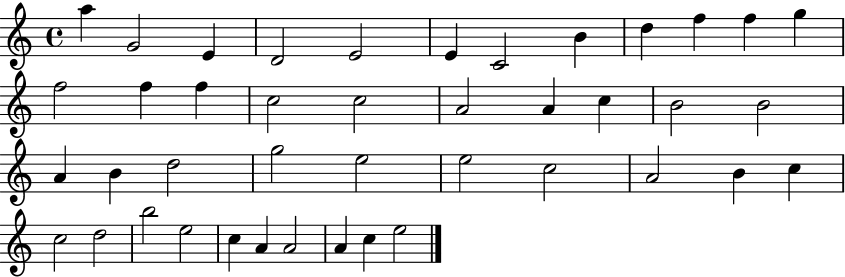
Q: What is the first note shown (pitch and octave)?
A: A5